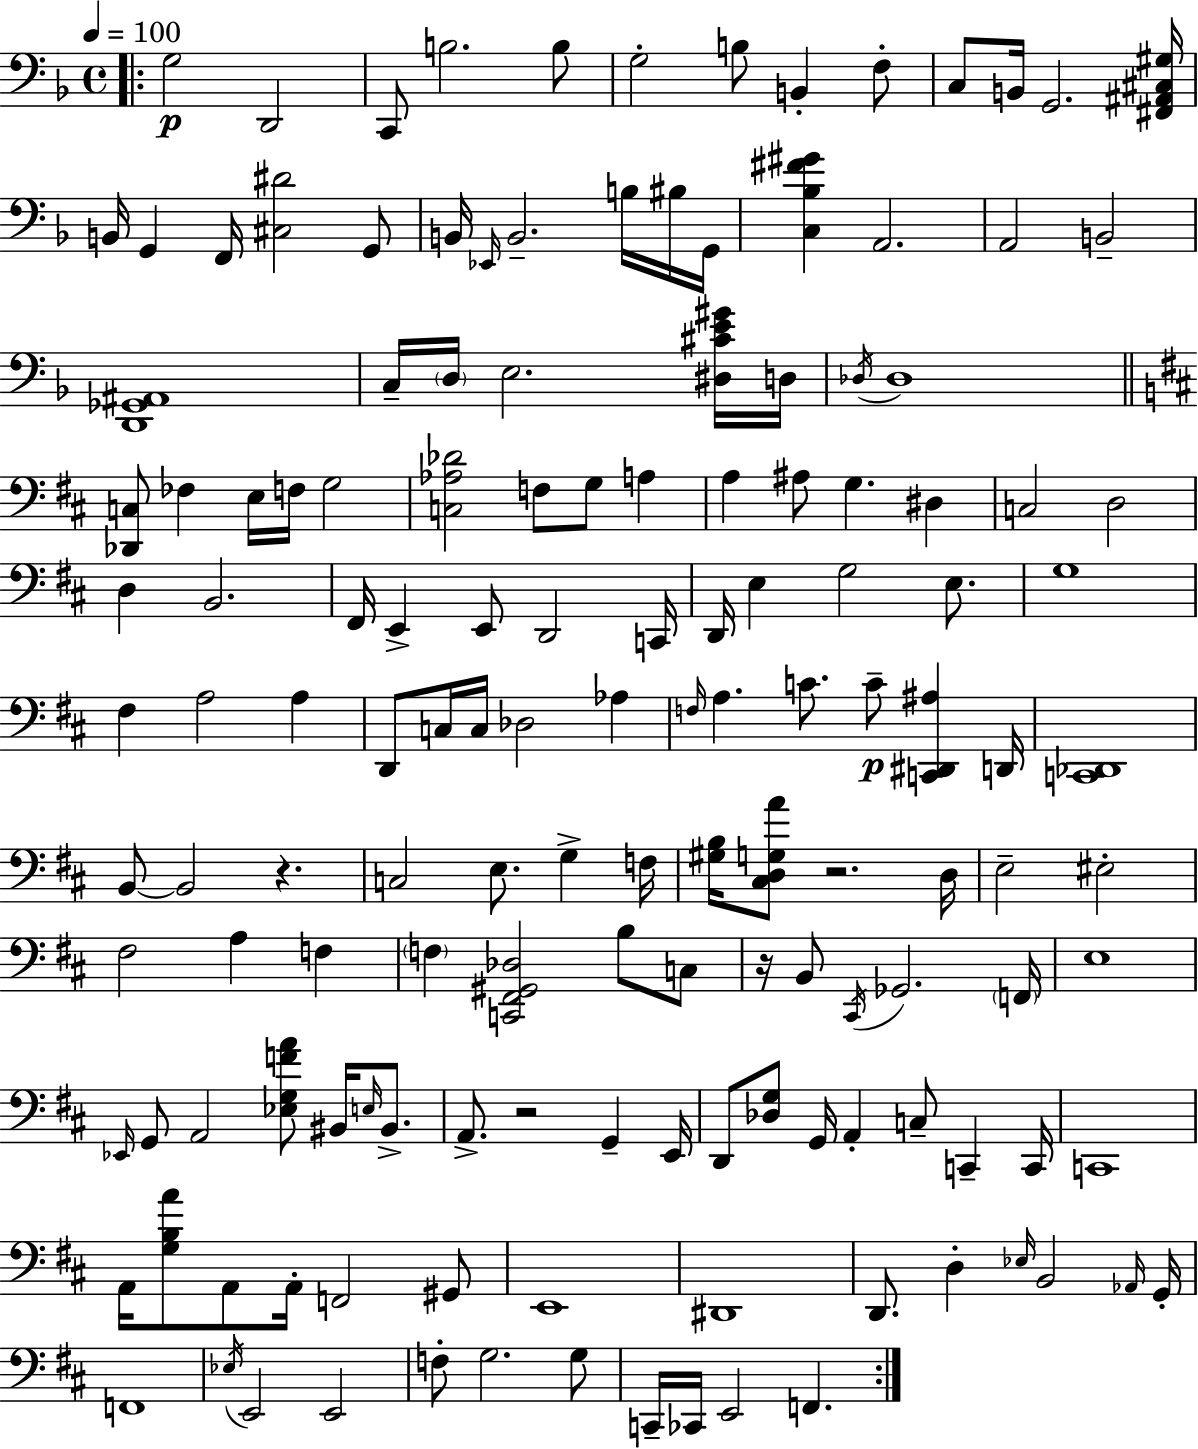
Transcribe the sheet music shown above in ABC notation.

X:1
T:
M:C
L:1/8
Q:1/4=100
K:F clef=bass
|: !p!G,4 D,,4 | C,, =B,6 =B, | .G,4 =B, .=B,,2 .F, | C, =B,,/2 G,,6 [^F,,^A,,^C,^G,]/2 |
=B,,/2 G,,2 F,,/2 [^C,^D]4 G,, | =B,,/2 {_E,,/2} !tenuto!=B,,6 =B,/2 ^B,/2 G,,/2 | [C,B,^F^G]2 A,,6 | A,,4 !tenuto!=B,,4 |
[D,,_G,,^A,,]8 | !tenuto!C,/2 D,/2 E,6 [^D,^CE^G]/2 =D,/2 | {/_D,/2} _D,8 ||
K:D clef=bass
[_D,,=C,] _F,2 E,/2 =F,/2 G,4 | [=C,_A,_D]4 =F, G, =A,2 | A,2 ^A, G,3 ^D,2 | =C,4 D,4 |
D,2 B,,6 | F,,/2 !accent!E,,2 E,, D,,4 =C,,/2 | D,,/2 E,2 G,4 E,3/2 | G,8 |
F,2 A,4 A,2 | D,, =C,/2 =C,/2 _D,4 _A,2 | {=F,/2} A,3 =C3/2 !p!!tenuto!=C [=C,,^D,,^A,]2 =D,,/2 | [=C,,_D,,]8 |
B,,- B,,4 z3 | =C,4 E,3/2 !accent!G,2 =F,/2 | [^G,B,]/2 [C,D,=G,A] z6 D,/2 | !tenuto!E,4 .^E,4 |
F,4 A,2 =F,2 | =F,2 [=C,,^F,,^G,,_D,]4 B, =C, | z/2 B,, {/C,,/2} _G,,6 =F,,/2 | E,8 |
{_E,,/2} G,, A,,4 [_E,G,=FA] ^B,,/2 {=E,/2} !accent!^B,,3/2 | !accent!A,,3/2 z4 !tenuto!G,,2 E,,/2 | D,, [_D,G,] G,,/2 .A,,2 !tenuto!=C, !tenuto!=C,,2 =C,,/2 | =C,,8 |
A,,/2 [G,B,A] A,, .A,,/2 =F,,4 ^G,, | E,,8 | ^D,,8 | D,,3/2 .D,2 {_E,/2} B,,4 {_A,,/2} .G,,/2 |
=F,,8 | {/_E,/2} =E,,4 =E,,4 | .=F, G,6 G, | !tenuto!=C,,/2 _C,,/2 E,,4 =F,,3 :|